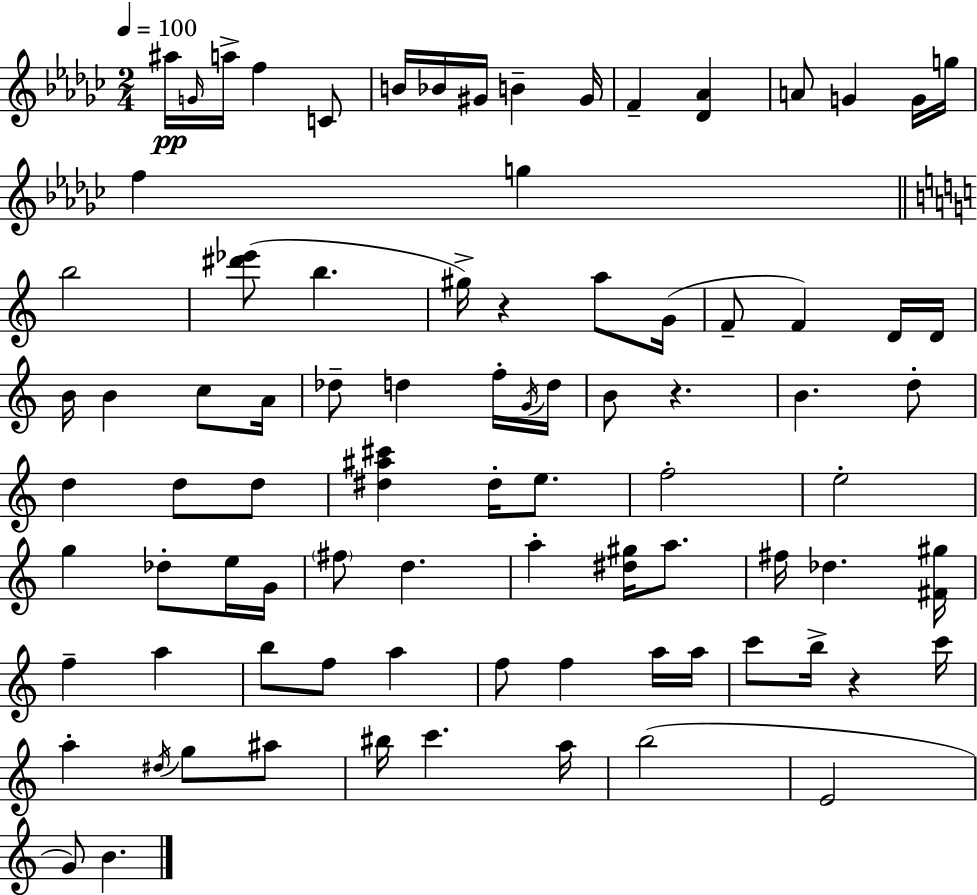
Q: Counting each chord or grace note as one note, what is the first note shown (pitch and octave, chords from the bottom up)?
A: A#5